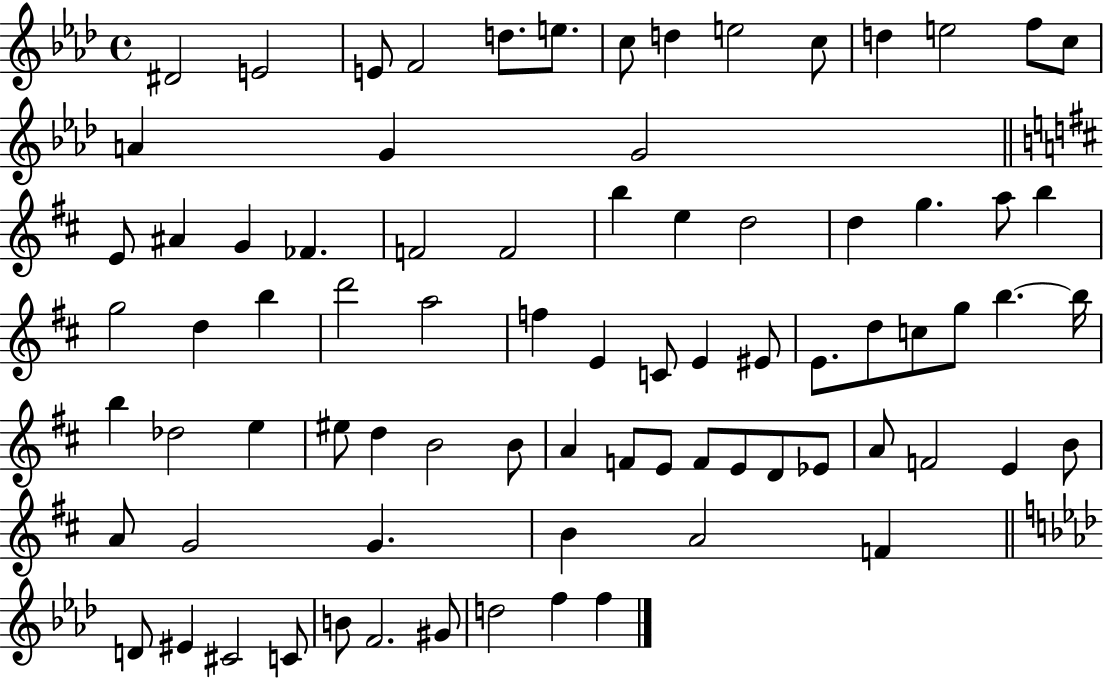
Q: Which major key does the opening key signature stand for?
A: Ab major